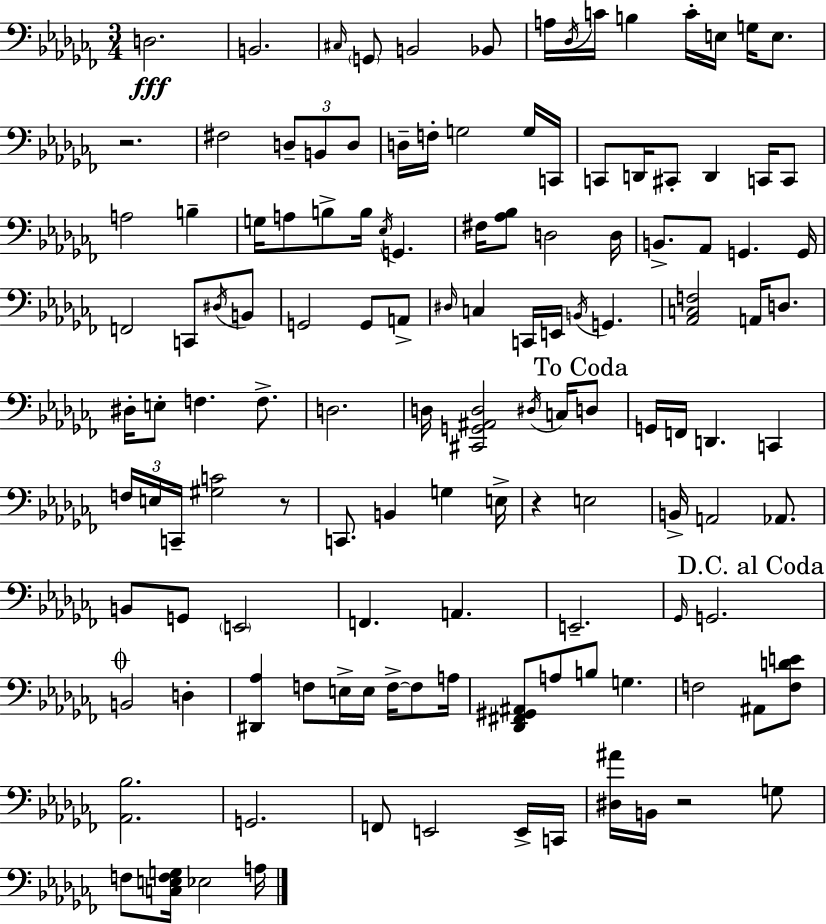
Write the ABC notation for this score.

X:1
T:
M:3/4
L:1/8
K:Abm clef=bass
!fff!=D,6 | =B,,6 | {^C,/2} =G,, =B,,4 _B,, | =A,/2 {/D,/2} =C/2 =B,2 .=C/2 =E,/2 =G,/2 =E,3/2 |
z6 | ^F,4 (3!tenuto!=D, =B,, =D, | !tenuto!=D,/2 .=F,/2 =G,4 =G,/2 =C,,/2 | =C,, =D,,/2 .^C,, =D,,2 =C,,/2 =C,, |
=A,4 !tenuto!=B,2 | =G,/2 =A, !accent!=B, =B,/2 {/E,/2} =G,,3 | ^F,/2 [A,B,] =D,4 =D,/2 | !accent!=B,,3/2 A,, =G,,3 =G,,/2 |
=F,,4 =C,, {/^D,/2} =B,, | =G,,4 =G,, !accent!=A,, | {^D,/2} =C,2 =C,,/2 =E,,/2 {/=B,,/2} =G,,3 | [A,,=C,=F,]4 =A,,/2 =D,3/2 |
.^D,/2 .=E, =F,3 !accent!=F,3/2 | =D,6 | =D,/2 [^C,,=G,,^A,,=D,]4 {/^D,/2} =C,/2 =D, "^To Coda"| =G,,/2 =F,,/2 =D,,3 =C,,2 |
(3=F,/2 =E,/2 !tenuto!=C,,/2 [^G,=C]4 z | =C,,3/2 =B,,2 =G,2 !accent!=E,/2 | z2 =E,4 | !accent!=B,,/2 =A,,4 _A,,3/2 |
=B,, =G,, =E,,4 | =F,,3 =A,,3 | !tenuto!=E,,6 | {G,,/2} =G,,6 "^D.C. al Coda"|
!coda!=B,,4 .=D,2 | [^D,,A,]2 =F, !accent!=E,/2 =E,/2 !accent!=F,/2- =F, =A,/2 | [D,,^F,,^G,,^A,,] =A, =B, =G,3 | =F,4 ^A,, [=F,=D=E] |
[A,,B,]6 | =G,,6 | =F,, =E,,4 !accent!=E,,/2 =C,,/2 | [^D,^A]/2 =B,,/2 z4 =G, |
=F, [=C,=E,=F,=G,]/2 _E,4 =A,/2 |]